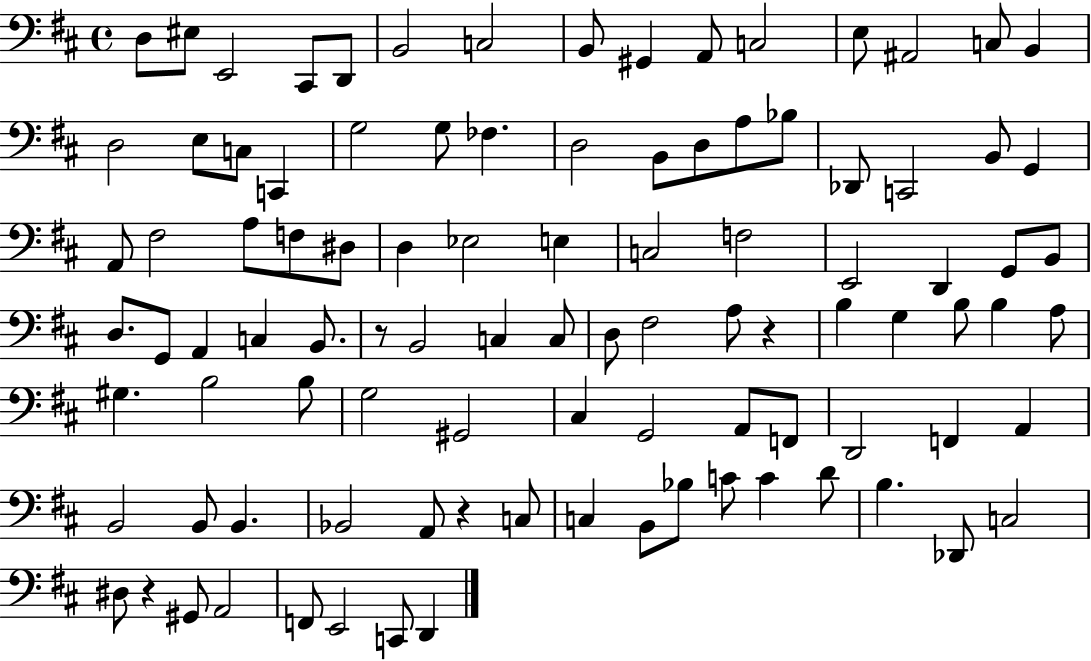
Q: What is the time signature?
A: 4/4